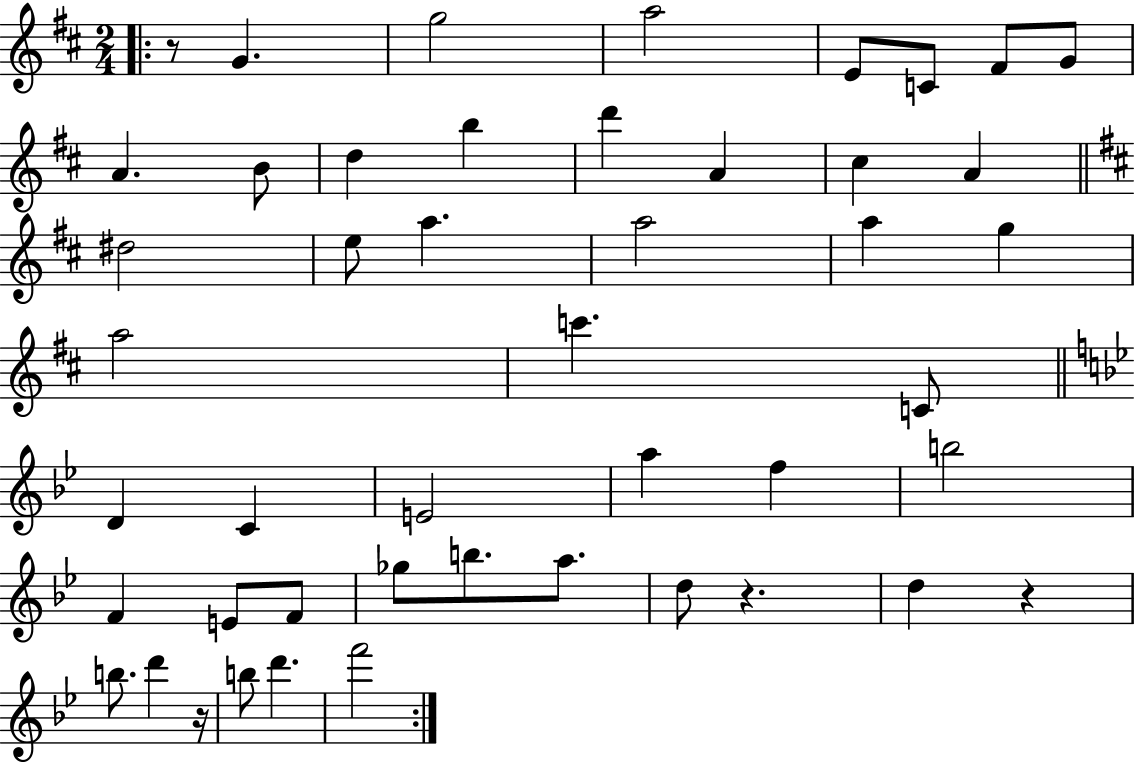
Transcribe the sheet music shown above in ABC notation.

X:1
T:
M:2/4
L:1/8
K:D
|: z G3 | g4 | a4 | E =C F G |
A3 B | d2 b2 | d'2 A2 | c2 A2 ||
K:Bm
^d4 | e a3 | a4 | a2 g2 |
a4 | =c'3 =C ||
K:Bb
D2 C2 | =E4 | a2 f2 | =b4 |
F2 =E F | _g =b3/2 a3/2 | d z3 | d2 z2 |
=b3/2 d'2 z/2 | =b d'3 | f'4 :|